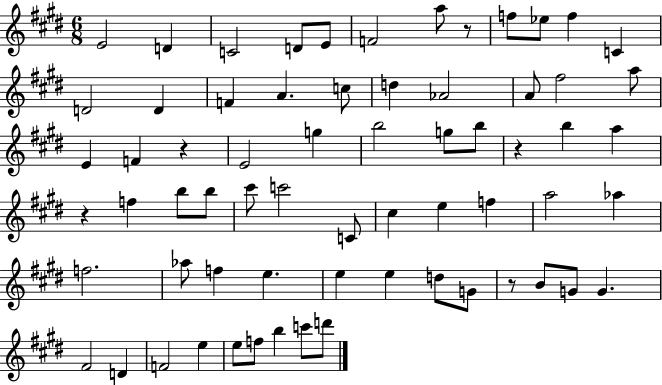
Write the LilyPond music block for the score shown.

{
  \clef treble
  \numericTimeSignature
  \time 6/8
  \key e \major
  e'2 d'4 | c'2 d'8 e'8 | f'2 a''8 r8 | f''8 ees''8 f''4 c'4 | \break d'2 d'4 | f'4 a'4. c''8 | d''4 aes'2 | a'8 fis''2 a''8 | \break e'4 f'4 r4 | e'2 g''4 | b''2 g''8 b''8 | r4 b''4 a''4 | \break r4 f''4 b''8 b''8 | cis'''8 c'''2 c'8 | cis''4 e''4 f''4 | a''2 aes''4 | \break f''2. | aes''8 f''4 e''4. | e''4 e''4 d''8 g'8 | r8 b'8 g'8 g'4. | \break fis'2 d'4 | f'2 e''4 | e''8 f''8 b''4 c'''8 d'''8 | \bar "|."
}